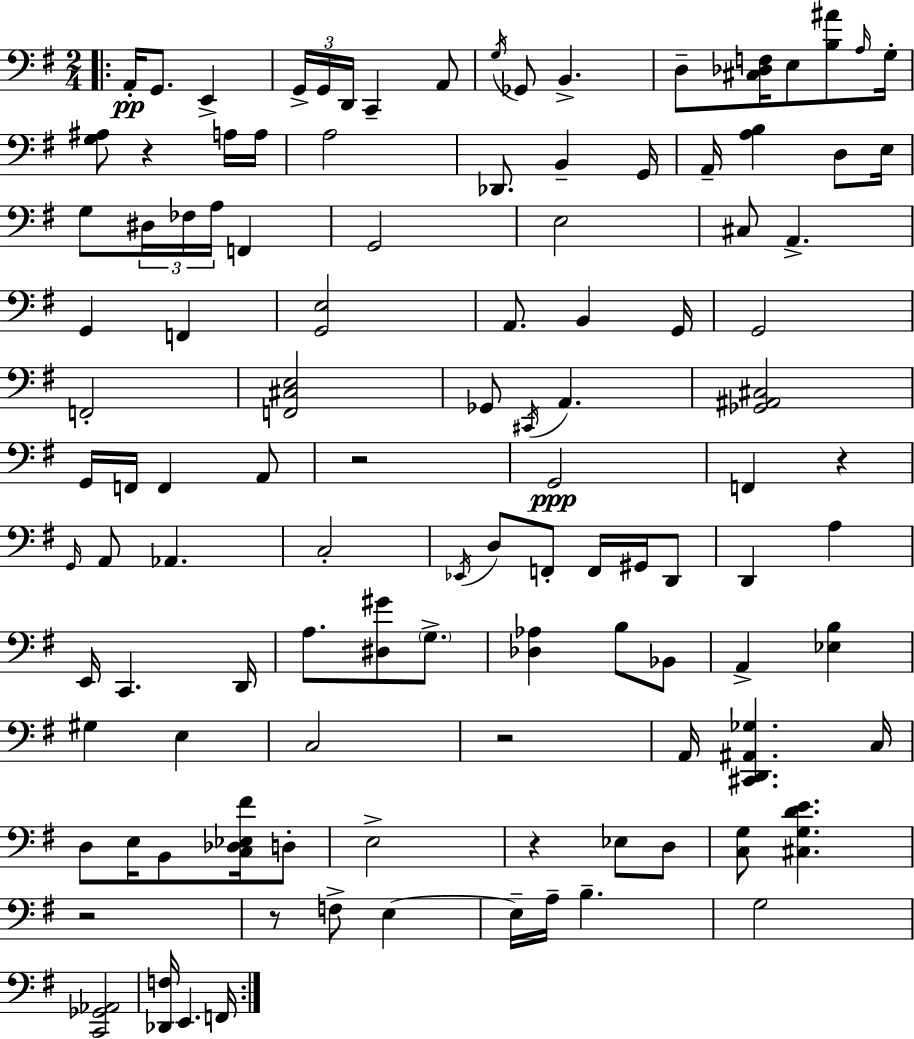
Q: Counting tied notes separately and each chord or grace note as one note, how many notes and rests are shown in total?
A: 112